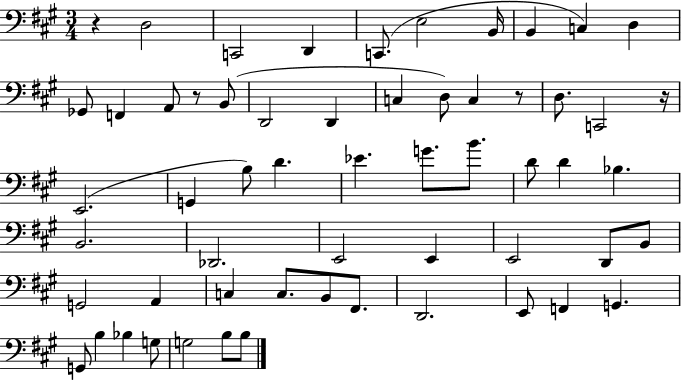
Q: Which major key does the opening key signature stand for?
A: A major